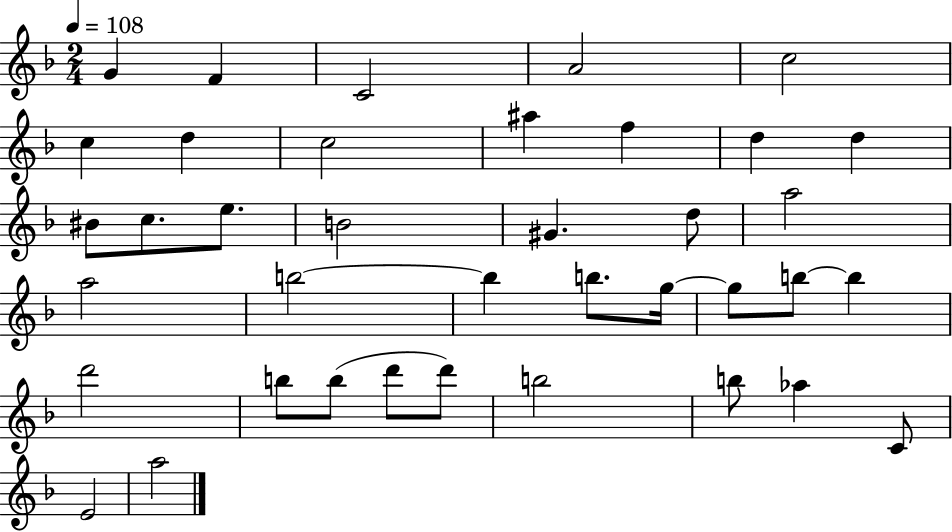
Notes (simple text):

G4/q F4/q C4/h A4/h C5/h C5/q D5/q C5/h A#5/q F5/q D5/q D5/q B#4/e C5/e. E5/e. B4/h G#4/q. D5/e A5/h A5/h B5/h B5/q B5/e. G5/s G5/e B5/e B5/q D6/h B5/e B5/e D6/e D6/e B5/h B5/e Ab5/q C4/e E4/h A5/h